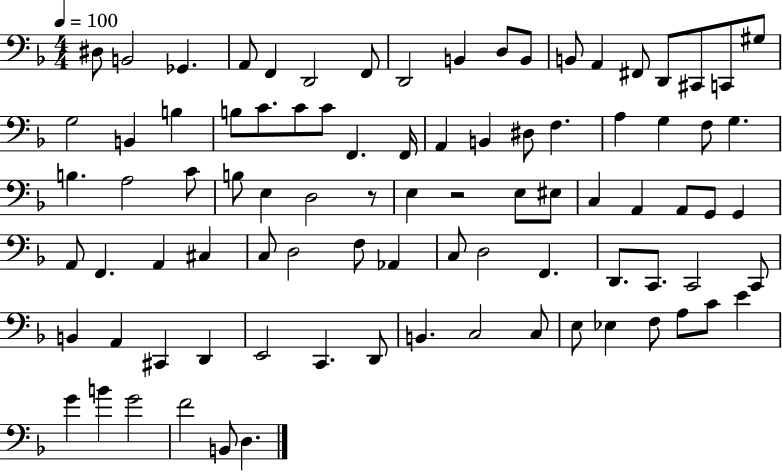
{
  \clef bass
  \numericTimeSignature
  \time 4/4
  \key f \major
  \tempo 4 = 100
  dis8 b,2 ges,4. | a,8 f,4 d,2 f,8 | d,2 b,4 d8 b,8 | b,8 a,4 fis,8 d,8 cis,8 c,8 gis8 | \break g2 b,4 b4 | b8 c'8. c'8 c'8 f,4. f,16 | a,4 b,4 dis8 f4. | a4 g4 f8 g4. | \break b4. a2 c'8 | b8 e4 d2 r8 | e4 r2 e8 eis8 | c4 a,4 a,8 g,8 g,4 | \break a,8 f,4. a,4 cis4 | c8 d2 f8 aes,4 | c8 d2 f,4. | d,8. c,8. c,2 c,8 | \break b,4 a,4 cis,4 d,4 | e,2 c,4. d,8 | b,4. c2 c8 | e8 ees4 f8 a8 c'8 e'4 | \break g'4 b'4 g'2 | f'2 b,8 d4. | \bar "|."
}